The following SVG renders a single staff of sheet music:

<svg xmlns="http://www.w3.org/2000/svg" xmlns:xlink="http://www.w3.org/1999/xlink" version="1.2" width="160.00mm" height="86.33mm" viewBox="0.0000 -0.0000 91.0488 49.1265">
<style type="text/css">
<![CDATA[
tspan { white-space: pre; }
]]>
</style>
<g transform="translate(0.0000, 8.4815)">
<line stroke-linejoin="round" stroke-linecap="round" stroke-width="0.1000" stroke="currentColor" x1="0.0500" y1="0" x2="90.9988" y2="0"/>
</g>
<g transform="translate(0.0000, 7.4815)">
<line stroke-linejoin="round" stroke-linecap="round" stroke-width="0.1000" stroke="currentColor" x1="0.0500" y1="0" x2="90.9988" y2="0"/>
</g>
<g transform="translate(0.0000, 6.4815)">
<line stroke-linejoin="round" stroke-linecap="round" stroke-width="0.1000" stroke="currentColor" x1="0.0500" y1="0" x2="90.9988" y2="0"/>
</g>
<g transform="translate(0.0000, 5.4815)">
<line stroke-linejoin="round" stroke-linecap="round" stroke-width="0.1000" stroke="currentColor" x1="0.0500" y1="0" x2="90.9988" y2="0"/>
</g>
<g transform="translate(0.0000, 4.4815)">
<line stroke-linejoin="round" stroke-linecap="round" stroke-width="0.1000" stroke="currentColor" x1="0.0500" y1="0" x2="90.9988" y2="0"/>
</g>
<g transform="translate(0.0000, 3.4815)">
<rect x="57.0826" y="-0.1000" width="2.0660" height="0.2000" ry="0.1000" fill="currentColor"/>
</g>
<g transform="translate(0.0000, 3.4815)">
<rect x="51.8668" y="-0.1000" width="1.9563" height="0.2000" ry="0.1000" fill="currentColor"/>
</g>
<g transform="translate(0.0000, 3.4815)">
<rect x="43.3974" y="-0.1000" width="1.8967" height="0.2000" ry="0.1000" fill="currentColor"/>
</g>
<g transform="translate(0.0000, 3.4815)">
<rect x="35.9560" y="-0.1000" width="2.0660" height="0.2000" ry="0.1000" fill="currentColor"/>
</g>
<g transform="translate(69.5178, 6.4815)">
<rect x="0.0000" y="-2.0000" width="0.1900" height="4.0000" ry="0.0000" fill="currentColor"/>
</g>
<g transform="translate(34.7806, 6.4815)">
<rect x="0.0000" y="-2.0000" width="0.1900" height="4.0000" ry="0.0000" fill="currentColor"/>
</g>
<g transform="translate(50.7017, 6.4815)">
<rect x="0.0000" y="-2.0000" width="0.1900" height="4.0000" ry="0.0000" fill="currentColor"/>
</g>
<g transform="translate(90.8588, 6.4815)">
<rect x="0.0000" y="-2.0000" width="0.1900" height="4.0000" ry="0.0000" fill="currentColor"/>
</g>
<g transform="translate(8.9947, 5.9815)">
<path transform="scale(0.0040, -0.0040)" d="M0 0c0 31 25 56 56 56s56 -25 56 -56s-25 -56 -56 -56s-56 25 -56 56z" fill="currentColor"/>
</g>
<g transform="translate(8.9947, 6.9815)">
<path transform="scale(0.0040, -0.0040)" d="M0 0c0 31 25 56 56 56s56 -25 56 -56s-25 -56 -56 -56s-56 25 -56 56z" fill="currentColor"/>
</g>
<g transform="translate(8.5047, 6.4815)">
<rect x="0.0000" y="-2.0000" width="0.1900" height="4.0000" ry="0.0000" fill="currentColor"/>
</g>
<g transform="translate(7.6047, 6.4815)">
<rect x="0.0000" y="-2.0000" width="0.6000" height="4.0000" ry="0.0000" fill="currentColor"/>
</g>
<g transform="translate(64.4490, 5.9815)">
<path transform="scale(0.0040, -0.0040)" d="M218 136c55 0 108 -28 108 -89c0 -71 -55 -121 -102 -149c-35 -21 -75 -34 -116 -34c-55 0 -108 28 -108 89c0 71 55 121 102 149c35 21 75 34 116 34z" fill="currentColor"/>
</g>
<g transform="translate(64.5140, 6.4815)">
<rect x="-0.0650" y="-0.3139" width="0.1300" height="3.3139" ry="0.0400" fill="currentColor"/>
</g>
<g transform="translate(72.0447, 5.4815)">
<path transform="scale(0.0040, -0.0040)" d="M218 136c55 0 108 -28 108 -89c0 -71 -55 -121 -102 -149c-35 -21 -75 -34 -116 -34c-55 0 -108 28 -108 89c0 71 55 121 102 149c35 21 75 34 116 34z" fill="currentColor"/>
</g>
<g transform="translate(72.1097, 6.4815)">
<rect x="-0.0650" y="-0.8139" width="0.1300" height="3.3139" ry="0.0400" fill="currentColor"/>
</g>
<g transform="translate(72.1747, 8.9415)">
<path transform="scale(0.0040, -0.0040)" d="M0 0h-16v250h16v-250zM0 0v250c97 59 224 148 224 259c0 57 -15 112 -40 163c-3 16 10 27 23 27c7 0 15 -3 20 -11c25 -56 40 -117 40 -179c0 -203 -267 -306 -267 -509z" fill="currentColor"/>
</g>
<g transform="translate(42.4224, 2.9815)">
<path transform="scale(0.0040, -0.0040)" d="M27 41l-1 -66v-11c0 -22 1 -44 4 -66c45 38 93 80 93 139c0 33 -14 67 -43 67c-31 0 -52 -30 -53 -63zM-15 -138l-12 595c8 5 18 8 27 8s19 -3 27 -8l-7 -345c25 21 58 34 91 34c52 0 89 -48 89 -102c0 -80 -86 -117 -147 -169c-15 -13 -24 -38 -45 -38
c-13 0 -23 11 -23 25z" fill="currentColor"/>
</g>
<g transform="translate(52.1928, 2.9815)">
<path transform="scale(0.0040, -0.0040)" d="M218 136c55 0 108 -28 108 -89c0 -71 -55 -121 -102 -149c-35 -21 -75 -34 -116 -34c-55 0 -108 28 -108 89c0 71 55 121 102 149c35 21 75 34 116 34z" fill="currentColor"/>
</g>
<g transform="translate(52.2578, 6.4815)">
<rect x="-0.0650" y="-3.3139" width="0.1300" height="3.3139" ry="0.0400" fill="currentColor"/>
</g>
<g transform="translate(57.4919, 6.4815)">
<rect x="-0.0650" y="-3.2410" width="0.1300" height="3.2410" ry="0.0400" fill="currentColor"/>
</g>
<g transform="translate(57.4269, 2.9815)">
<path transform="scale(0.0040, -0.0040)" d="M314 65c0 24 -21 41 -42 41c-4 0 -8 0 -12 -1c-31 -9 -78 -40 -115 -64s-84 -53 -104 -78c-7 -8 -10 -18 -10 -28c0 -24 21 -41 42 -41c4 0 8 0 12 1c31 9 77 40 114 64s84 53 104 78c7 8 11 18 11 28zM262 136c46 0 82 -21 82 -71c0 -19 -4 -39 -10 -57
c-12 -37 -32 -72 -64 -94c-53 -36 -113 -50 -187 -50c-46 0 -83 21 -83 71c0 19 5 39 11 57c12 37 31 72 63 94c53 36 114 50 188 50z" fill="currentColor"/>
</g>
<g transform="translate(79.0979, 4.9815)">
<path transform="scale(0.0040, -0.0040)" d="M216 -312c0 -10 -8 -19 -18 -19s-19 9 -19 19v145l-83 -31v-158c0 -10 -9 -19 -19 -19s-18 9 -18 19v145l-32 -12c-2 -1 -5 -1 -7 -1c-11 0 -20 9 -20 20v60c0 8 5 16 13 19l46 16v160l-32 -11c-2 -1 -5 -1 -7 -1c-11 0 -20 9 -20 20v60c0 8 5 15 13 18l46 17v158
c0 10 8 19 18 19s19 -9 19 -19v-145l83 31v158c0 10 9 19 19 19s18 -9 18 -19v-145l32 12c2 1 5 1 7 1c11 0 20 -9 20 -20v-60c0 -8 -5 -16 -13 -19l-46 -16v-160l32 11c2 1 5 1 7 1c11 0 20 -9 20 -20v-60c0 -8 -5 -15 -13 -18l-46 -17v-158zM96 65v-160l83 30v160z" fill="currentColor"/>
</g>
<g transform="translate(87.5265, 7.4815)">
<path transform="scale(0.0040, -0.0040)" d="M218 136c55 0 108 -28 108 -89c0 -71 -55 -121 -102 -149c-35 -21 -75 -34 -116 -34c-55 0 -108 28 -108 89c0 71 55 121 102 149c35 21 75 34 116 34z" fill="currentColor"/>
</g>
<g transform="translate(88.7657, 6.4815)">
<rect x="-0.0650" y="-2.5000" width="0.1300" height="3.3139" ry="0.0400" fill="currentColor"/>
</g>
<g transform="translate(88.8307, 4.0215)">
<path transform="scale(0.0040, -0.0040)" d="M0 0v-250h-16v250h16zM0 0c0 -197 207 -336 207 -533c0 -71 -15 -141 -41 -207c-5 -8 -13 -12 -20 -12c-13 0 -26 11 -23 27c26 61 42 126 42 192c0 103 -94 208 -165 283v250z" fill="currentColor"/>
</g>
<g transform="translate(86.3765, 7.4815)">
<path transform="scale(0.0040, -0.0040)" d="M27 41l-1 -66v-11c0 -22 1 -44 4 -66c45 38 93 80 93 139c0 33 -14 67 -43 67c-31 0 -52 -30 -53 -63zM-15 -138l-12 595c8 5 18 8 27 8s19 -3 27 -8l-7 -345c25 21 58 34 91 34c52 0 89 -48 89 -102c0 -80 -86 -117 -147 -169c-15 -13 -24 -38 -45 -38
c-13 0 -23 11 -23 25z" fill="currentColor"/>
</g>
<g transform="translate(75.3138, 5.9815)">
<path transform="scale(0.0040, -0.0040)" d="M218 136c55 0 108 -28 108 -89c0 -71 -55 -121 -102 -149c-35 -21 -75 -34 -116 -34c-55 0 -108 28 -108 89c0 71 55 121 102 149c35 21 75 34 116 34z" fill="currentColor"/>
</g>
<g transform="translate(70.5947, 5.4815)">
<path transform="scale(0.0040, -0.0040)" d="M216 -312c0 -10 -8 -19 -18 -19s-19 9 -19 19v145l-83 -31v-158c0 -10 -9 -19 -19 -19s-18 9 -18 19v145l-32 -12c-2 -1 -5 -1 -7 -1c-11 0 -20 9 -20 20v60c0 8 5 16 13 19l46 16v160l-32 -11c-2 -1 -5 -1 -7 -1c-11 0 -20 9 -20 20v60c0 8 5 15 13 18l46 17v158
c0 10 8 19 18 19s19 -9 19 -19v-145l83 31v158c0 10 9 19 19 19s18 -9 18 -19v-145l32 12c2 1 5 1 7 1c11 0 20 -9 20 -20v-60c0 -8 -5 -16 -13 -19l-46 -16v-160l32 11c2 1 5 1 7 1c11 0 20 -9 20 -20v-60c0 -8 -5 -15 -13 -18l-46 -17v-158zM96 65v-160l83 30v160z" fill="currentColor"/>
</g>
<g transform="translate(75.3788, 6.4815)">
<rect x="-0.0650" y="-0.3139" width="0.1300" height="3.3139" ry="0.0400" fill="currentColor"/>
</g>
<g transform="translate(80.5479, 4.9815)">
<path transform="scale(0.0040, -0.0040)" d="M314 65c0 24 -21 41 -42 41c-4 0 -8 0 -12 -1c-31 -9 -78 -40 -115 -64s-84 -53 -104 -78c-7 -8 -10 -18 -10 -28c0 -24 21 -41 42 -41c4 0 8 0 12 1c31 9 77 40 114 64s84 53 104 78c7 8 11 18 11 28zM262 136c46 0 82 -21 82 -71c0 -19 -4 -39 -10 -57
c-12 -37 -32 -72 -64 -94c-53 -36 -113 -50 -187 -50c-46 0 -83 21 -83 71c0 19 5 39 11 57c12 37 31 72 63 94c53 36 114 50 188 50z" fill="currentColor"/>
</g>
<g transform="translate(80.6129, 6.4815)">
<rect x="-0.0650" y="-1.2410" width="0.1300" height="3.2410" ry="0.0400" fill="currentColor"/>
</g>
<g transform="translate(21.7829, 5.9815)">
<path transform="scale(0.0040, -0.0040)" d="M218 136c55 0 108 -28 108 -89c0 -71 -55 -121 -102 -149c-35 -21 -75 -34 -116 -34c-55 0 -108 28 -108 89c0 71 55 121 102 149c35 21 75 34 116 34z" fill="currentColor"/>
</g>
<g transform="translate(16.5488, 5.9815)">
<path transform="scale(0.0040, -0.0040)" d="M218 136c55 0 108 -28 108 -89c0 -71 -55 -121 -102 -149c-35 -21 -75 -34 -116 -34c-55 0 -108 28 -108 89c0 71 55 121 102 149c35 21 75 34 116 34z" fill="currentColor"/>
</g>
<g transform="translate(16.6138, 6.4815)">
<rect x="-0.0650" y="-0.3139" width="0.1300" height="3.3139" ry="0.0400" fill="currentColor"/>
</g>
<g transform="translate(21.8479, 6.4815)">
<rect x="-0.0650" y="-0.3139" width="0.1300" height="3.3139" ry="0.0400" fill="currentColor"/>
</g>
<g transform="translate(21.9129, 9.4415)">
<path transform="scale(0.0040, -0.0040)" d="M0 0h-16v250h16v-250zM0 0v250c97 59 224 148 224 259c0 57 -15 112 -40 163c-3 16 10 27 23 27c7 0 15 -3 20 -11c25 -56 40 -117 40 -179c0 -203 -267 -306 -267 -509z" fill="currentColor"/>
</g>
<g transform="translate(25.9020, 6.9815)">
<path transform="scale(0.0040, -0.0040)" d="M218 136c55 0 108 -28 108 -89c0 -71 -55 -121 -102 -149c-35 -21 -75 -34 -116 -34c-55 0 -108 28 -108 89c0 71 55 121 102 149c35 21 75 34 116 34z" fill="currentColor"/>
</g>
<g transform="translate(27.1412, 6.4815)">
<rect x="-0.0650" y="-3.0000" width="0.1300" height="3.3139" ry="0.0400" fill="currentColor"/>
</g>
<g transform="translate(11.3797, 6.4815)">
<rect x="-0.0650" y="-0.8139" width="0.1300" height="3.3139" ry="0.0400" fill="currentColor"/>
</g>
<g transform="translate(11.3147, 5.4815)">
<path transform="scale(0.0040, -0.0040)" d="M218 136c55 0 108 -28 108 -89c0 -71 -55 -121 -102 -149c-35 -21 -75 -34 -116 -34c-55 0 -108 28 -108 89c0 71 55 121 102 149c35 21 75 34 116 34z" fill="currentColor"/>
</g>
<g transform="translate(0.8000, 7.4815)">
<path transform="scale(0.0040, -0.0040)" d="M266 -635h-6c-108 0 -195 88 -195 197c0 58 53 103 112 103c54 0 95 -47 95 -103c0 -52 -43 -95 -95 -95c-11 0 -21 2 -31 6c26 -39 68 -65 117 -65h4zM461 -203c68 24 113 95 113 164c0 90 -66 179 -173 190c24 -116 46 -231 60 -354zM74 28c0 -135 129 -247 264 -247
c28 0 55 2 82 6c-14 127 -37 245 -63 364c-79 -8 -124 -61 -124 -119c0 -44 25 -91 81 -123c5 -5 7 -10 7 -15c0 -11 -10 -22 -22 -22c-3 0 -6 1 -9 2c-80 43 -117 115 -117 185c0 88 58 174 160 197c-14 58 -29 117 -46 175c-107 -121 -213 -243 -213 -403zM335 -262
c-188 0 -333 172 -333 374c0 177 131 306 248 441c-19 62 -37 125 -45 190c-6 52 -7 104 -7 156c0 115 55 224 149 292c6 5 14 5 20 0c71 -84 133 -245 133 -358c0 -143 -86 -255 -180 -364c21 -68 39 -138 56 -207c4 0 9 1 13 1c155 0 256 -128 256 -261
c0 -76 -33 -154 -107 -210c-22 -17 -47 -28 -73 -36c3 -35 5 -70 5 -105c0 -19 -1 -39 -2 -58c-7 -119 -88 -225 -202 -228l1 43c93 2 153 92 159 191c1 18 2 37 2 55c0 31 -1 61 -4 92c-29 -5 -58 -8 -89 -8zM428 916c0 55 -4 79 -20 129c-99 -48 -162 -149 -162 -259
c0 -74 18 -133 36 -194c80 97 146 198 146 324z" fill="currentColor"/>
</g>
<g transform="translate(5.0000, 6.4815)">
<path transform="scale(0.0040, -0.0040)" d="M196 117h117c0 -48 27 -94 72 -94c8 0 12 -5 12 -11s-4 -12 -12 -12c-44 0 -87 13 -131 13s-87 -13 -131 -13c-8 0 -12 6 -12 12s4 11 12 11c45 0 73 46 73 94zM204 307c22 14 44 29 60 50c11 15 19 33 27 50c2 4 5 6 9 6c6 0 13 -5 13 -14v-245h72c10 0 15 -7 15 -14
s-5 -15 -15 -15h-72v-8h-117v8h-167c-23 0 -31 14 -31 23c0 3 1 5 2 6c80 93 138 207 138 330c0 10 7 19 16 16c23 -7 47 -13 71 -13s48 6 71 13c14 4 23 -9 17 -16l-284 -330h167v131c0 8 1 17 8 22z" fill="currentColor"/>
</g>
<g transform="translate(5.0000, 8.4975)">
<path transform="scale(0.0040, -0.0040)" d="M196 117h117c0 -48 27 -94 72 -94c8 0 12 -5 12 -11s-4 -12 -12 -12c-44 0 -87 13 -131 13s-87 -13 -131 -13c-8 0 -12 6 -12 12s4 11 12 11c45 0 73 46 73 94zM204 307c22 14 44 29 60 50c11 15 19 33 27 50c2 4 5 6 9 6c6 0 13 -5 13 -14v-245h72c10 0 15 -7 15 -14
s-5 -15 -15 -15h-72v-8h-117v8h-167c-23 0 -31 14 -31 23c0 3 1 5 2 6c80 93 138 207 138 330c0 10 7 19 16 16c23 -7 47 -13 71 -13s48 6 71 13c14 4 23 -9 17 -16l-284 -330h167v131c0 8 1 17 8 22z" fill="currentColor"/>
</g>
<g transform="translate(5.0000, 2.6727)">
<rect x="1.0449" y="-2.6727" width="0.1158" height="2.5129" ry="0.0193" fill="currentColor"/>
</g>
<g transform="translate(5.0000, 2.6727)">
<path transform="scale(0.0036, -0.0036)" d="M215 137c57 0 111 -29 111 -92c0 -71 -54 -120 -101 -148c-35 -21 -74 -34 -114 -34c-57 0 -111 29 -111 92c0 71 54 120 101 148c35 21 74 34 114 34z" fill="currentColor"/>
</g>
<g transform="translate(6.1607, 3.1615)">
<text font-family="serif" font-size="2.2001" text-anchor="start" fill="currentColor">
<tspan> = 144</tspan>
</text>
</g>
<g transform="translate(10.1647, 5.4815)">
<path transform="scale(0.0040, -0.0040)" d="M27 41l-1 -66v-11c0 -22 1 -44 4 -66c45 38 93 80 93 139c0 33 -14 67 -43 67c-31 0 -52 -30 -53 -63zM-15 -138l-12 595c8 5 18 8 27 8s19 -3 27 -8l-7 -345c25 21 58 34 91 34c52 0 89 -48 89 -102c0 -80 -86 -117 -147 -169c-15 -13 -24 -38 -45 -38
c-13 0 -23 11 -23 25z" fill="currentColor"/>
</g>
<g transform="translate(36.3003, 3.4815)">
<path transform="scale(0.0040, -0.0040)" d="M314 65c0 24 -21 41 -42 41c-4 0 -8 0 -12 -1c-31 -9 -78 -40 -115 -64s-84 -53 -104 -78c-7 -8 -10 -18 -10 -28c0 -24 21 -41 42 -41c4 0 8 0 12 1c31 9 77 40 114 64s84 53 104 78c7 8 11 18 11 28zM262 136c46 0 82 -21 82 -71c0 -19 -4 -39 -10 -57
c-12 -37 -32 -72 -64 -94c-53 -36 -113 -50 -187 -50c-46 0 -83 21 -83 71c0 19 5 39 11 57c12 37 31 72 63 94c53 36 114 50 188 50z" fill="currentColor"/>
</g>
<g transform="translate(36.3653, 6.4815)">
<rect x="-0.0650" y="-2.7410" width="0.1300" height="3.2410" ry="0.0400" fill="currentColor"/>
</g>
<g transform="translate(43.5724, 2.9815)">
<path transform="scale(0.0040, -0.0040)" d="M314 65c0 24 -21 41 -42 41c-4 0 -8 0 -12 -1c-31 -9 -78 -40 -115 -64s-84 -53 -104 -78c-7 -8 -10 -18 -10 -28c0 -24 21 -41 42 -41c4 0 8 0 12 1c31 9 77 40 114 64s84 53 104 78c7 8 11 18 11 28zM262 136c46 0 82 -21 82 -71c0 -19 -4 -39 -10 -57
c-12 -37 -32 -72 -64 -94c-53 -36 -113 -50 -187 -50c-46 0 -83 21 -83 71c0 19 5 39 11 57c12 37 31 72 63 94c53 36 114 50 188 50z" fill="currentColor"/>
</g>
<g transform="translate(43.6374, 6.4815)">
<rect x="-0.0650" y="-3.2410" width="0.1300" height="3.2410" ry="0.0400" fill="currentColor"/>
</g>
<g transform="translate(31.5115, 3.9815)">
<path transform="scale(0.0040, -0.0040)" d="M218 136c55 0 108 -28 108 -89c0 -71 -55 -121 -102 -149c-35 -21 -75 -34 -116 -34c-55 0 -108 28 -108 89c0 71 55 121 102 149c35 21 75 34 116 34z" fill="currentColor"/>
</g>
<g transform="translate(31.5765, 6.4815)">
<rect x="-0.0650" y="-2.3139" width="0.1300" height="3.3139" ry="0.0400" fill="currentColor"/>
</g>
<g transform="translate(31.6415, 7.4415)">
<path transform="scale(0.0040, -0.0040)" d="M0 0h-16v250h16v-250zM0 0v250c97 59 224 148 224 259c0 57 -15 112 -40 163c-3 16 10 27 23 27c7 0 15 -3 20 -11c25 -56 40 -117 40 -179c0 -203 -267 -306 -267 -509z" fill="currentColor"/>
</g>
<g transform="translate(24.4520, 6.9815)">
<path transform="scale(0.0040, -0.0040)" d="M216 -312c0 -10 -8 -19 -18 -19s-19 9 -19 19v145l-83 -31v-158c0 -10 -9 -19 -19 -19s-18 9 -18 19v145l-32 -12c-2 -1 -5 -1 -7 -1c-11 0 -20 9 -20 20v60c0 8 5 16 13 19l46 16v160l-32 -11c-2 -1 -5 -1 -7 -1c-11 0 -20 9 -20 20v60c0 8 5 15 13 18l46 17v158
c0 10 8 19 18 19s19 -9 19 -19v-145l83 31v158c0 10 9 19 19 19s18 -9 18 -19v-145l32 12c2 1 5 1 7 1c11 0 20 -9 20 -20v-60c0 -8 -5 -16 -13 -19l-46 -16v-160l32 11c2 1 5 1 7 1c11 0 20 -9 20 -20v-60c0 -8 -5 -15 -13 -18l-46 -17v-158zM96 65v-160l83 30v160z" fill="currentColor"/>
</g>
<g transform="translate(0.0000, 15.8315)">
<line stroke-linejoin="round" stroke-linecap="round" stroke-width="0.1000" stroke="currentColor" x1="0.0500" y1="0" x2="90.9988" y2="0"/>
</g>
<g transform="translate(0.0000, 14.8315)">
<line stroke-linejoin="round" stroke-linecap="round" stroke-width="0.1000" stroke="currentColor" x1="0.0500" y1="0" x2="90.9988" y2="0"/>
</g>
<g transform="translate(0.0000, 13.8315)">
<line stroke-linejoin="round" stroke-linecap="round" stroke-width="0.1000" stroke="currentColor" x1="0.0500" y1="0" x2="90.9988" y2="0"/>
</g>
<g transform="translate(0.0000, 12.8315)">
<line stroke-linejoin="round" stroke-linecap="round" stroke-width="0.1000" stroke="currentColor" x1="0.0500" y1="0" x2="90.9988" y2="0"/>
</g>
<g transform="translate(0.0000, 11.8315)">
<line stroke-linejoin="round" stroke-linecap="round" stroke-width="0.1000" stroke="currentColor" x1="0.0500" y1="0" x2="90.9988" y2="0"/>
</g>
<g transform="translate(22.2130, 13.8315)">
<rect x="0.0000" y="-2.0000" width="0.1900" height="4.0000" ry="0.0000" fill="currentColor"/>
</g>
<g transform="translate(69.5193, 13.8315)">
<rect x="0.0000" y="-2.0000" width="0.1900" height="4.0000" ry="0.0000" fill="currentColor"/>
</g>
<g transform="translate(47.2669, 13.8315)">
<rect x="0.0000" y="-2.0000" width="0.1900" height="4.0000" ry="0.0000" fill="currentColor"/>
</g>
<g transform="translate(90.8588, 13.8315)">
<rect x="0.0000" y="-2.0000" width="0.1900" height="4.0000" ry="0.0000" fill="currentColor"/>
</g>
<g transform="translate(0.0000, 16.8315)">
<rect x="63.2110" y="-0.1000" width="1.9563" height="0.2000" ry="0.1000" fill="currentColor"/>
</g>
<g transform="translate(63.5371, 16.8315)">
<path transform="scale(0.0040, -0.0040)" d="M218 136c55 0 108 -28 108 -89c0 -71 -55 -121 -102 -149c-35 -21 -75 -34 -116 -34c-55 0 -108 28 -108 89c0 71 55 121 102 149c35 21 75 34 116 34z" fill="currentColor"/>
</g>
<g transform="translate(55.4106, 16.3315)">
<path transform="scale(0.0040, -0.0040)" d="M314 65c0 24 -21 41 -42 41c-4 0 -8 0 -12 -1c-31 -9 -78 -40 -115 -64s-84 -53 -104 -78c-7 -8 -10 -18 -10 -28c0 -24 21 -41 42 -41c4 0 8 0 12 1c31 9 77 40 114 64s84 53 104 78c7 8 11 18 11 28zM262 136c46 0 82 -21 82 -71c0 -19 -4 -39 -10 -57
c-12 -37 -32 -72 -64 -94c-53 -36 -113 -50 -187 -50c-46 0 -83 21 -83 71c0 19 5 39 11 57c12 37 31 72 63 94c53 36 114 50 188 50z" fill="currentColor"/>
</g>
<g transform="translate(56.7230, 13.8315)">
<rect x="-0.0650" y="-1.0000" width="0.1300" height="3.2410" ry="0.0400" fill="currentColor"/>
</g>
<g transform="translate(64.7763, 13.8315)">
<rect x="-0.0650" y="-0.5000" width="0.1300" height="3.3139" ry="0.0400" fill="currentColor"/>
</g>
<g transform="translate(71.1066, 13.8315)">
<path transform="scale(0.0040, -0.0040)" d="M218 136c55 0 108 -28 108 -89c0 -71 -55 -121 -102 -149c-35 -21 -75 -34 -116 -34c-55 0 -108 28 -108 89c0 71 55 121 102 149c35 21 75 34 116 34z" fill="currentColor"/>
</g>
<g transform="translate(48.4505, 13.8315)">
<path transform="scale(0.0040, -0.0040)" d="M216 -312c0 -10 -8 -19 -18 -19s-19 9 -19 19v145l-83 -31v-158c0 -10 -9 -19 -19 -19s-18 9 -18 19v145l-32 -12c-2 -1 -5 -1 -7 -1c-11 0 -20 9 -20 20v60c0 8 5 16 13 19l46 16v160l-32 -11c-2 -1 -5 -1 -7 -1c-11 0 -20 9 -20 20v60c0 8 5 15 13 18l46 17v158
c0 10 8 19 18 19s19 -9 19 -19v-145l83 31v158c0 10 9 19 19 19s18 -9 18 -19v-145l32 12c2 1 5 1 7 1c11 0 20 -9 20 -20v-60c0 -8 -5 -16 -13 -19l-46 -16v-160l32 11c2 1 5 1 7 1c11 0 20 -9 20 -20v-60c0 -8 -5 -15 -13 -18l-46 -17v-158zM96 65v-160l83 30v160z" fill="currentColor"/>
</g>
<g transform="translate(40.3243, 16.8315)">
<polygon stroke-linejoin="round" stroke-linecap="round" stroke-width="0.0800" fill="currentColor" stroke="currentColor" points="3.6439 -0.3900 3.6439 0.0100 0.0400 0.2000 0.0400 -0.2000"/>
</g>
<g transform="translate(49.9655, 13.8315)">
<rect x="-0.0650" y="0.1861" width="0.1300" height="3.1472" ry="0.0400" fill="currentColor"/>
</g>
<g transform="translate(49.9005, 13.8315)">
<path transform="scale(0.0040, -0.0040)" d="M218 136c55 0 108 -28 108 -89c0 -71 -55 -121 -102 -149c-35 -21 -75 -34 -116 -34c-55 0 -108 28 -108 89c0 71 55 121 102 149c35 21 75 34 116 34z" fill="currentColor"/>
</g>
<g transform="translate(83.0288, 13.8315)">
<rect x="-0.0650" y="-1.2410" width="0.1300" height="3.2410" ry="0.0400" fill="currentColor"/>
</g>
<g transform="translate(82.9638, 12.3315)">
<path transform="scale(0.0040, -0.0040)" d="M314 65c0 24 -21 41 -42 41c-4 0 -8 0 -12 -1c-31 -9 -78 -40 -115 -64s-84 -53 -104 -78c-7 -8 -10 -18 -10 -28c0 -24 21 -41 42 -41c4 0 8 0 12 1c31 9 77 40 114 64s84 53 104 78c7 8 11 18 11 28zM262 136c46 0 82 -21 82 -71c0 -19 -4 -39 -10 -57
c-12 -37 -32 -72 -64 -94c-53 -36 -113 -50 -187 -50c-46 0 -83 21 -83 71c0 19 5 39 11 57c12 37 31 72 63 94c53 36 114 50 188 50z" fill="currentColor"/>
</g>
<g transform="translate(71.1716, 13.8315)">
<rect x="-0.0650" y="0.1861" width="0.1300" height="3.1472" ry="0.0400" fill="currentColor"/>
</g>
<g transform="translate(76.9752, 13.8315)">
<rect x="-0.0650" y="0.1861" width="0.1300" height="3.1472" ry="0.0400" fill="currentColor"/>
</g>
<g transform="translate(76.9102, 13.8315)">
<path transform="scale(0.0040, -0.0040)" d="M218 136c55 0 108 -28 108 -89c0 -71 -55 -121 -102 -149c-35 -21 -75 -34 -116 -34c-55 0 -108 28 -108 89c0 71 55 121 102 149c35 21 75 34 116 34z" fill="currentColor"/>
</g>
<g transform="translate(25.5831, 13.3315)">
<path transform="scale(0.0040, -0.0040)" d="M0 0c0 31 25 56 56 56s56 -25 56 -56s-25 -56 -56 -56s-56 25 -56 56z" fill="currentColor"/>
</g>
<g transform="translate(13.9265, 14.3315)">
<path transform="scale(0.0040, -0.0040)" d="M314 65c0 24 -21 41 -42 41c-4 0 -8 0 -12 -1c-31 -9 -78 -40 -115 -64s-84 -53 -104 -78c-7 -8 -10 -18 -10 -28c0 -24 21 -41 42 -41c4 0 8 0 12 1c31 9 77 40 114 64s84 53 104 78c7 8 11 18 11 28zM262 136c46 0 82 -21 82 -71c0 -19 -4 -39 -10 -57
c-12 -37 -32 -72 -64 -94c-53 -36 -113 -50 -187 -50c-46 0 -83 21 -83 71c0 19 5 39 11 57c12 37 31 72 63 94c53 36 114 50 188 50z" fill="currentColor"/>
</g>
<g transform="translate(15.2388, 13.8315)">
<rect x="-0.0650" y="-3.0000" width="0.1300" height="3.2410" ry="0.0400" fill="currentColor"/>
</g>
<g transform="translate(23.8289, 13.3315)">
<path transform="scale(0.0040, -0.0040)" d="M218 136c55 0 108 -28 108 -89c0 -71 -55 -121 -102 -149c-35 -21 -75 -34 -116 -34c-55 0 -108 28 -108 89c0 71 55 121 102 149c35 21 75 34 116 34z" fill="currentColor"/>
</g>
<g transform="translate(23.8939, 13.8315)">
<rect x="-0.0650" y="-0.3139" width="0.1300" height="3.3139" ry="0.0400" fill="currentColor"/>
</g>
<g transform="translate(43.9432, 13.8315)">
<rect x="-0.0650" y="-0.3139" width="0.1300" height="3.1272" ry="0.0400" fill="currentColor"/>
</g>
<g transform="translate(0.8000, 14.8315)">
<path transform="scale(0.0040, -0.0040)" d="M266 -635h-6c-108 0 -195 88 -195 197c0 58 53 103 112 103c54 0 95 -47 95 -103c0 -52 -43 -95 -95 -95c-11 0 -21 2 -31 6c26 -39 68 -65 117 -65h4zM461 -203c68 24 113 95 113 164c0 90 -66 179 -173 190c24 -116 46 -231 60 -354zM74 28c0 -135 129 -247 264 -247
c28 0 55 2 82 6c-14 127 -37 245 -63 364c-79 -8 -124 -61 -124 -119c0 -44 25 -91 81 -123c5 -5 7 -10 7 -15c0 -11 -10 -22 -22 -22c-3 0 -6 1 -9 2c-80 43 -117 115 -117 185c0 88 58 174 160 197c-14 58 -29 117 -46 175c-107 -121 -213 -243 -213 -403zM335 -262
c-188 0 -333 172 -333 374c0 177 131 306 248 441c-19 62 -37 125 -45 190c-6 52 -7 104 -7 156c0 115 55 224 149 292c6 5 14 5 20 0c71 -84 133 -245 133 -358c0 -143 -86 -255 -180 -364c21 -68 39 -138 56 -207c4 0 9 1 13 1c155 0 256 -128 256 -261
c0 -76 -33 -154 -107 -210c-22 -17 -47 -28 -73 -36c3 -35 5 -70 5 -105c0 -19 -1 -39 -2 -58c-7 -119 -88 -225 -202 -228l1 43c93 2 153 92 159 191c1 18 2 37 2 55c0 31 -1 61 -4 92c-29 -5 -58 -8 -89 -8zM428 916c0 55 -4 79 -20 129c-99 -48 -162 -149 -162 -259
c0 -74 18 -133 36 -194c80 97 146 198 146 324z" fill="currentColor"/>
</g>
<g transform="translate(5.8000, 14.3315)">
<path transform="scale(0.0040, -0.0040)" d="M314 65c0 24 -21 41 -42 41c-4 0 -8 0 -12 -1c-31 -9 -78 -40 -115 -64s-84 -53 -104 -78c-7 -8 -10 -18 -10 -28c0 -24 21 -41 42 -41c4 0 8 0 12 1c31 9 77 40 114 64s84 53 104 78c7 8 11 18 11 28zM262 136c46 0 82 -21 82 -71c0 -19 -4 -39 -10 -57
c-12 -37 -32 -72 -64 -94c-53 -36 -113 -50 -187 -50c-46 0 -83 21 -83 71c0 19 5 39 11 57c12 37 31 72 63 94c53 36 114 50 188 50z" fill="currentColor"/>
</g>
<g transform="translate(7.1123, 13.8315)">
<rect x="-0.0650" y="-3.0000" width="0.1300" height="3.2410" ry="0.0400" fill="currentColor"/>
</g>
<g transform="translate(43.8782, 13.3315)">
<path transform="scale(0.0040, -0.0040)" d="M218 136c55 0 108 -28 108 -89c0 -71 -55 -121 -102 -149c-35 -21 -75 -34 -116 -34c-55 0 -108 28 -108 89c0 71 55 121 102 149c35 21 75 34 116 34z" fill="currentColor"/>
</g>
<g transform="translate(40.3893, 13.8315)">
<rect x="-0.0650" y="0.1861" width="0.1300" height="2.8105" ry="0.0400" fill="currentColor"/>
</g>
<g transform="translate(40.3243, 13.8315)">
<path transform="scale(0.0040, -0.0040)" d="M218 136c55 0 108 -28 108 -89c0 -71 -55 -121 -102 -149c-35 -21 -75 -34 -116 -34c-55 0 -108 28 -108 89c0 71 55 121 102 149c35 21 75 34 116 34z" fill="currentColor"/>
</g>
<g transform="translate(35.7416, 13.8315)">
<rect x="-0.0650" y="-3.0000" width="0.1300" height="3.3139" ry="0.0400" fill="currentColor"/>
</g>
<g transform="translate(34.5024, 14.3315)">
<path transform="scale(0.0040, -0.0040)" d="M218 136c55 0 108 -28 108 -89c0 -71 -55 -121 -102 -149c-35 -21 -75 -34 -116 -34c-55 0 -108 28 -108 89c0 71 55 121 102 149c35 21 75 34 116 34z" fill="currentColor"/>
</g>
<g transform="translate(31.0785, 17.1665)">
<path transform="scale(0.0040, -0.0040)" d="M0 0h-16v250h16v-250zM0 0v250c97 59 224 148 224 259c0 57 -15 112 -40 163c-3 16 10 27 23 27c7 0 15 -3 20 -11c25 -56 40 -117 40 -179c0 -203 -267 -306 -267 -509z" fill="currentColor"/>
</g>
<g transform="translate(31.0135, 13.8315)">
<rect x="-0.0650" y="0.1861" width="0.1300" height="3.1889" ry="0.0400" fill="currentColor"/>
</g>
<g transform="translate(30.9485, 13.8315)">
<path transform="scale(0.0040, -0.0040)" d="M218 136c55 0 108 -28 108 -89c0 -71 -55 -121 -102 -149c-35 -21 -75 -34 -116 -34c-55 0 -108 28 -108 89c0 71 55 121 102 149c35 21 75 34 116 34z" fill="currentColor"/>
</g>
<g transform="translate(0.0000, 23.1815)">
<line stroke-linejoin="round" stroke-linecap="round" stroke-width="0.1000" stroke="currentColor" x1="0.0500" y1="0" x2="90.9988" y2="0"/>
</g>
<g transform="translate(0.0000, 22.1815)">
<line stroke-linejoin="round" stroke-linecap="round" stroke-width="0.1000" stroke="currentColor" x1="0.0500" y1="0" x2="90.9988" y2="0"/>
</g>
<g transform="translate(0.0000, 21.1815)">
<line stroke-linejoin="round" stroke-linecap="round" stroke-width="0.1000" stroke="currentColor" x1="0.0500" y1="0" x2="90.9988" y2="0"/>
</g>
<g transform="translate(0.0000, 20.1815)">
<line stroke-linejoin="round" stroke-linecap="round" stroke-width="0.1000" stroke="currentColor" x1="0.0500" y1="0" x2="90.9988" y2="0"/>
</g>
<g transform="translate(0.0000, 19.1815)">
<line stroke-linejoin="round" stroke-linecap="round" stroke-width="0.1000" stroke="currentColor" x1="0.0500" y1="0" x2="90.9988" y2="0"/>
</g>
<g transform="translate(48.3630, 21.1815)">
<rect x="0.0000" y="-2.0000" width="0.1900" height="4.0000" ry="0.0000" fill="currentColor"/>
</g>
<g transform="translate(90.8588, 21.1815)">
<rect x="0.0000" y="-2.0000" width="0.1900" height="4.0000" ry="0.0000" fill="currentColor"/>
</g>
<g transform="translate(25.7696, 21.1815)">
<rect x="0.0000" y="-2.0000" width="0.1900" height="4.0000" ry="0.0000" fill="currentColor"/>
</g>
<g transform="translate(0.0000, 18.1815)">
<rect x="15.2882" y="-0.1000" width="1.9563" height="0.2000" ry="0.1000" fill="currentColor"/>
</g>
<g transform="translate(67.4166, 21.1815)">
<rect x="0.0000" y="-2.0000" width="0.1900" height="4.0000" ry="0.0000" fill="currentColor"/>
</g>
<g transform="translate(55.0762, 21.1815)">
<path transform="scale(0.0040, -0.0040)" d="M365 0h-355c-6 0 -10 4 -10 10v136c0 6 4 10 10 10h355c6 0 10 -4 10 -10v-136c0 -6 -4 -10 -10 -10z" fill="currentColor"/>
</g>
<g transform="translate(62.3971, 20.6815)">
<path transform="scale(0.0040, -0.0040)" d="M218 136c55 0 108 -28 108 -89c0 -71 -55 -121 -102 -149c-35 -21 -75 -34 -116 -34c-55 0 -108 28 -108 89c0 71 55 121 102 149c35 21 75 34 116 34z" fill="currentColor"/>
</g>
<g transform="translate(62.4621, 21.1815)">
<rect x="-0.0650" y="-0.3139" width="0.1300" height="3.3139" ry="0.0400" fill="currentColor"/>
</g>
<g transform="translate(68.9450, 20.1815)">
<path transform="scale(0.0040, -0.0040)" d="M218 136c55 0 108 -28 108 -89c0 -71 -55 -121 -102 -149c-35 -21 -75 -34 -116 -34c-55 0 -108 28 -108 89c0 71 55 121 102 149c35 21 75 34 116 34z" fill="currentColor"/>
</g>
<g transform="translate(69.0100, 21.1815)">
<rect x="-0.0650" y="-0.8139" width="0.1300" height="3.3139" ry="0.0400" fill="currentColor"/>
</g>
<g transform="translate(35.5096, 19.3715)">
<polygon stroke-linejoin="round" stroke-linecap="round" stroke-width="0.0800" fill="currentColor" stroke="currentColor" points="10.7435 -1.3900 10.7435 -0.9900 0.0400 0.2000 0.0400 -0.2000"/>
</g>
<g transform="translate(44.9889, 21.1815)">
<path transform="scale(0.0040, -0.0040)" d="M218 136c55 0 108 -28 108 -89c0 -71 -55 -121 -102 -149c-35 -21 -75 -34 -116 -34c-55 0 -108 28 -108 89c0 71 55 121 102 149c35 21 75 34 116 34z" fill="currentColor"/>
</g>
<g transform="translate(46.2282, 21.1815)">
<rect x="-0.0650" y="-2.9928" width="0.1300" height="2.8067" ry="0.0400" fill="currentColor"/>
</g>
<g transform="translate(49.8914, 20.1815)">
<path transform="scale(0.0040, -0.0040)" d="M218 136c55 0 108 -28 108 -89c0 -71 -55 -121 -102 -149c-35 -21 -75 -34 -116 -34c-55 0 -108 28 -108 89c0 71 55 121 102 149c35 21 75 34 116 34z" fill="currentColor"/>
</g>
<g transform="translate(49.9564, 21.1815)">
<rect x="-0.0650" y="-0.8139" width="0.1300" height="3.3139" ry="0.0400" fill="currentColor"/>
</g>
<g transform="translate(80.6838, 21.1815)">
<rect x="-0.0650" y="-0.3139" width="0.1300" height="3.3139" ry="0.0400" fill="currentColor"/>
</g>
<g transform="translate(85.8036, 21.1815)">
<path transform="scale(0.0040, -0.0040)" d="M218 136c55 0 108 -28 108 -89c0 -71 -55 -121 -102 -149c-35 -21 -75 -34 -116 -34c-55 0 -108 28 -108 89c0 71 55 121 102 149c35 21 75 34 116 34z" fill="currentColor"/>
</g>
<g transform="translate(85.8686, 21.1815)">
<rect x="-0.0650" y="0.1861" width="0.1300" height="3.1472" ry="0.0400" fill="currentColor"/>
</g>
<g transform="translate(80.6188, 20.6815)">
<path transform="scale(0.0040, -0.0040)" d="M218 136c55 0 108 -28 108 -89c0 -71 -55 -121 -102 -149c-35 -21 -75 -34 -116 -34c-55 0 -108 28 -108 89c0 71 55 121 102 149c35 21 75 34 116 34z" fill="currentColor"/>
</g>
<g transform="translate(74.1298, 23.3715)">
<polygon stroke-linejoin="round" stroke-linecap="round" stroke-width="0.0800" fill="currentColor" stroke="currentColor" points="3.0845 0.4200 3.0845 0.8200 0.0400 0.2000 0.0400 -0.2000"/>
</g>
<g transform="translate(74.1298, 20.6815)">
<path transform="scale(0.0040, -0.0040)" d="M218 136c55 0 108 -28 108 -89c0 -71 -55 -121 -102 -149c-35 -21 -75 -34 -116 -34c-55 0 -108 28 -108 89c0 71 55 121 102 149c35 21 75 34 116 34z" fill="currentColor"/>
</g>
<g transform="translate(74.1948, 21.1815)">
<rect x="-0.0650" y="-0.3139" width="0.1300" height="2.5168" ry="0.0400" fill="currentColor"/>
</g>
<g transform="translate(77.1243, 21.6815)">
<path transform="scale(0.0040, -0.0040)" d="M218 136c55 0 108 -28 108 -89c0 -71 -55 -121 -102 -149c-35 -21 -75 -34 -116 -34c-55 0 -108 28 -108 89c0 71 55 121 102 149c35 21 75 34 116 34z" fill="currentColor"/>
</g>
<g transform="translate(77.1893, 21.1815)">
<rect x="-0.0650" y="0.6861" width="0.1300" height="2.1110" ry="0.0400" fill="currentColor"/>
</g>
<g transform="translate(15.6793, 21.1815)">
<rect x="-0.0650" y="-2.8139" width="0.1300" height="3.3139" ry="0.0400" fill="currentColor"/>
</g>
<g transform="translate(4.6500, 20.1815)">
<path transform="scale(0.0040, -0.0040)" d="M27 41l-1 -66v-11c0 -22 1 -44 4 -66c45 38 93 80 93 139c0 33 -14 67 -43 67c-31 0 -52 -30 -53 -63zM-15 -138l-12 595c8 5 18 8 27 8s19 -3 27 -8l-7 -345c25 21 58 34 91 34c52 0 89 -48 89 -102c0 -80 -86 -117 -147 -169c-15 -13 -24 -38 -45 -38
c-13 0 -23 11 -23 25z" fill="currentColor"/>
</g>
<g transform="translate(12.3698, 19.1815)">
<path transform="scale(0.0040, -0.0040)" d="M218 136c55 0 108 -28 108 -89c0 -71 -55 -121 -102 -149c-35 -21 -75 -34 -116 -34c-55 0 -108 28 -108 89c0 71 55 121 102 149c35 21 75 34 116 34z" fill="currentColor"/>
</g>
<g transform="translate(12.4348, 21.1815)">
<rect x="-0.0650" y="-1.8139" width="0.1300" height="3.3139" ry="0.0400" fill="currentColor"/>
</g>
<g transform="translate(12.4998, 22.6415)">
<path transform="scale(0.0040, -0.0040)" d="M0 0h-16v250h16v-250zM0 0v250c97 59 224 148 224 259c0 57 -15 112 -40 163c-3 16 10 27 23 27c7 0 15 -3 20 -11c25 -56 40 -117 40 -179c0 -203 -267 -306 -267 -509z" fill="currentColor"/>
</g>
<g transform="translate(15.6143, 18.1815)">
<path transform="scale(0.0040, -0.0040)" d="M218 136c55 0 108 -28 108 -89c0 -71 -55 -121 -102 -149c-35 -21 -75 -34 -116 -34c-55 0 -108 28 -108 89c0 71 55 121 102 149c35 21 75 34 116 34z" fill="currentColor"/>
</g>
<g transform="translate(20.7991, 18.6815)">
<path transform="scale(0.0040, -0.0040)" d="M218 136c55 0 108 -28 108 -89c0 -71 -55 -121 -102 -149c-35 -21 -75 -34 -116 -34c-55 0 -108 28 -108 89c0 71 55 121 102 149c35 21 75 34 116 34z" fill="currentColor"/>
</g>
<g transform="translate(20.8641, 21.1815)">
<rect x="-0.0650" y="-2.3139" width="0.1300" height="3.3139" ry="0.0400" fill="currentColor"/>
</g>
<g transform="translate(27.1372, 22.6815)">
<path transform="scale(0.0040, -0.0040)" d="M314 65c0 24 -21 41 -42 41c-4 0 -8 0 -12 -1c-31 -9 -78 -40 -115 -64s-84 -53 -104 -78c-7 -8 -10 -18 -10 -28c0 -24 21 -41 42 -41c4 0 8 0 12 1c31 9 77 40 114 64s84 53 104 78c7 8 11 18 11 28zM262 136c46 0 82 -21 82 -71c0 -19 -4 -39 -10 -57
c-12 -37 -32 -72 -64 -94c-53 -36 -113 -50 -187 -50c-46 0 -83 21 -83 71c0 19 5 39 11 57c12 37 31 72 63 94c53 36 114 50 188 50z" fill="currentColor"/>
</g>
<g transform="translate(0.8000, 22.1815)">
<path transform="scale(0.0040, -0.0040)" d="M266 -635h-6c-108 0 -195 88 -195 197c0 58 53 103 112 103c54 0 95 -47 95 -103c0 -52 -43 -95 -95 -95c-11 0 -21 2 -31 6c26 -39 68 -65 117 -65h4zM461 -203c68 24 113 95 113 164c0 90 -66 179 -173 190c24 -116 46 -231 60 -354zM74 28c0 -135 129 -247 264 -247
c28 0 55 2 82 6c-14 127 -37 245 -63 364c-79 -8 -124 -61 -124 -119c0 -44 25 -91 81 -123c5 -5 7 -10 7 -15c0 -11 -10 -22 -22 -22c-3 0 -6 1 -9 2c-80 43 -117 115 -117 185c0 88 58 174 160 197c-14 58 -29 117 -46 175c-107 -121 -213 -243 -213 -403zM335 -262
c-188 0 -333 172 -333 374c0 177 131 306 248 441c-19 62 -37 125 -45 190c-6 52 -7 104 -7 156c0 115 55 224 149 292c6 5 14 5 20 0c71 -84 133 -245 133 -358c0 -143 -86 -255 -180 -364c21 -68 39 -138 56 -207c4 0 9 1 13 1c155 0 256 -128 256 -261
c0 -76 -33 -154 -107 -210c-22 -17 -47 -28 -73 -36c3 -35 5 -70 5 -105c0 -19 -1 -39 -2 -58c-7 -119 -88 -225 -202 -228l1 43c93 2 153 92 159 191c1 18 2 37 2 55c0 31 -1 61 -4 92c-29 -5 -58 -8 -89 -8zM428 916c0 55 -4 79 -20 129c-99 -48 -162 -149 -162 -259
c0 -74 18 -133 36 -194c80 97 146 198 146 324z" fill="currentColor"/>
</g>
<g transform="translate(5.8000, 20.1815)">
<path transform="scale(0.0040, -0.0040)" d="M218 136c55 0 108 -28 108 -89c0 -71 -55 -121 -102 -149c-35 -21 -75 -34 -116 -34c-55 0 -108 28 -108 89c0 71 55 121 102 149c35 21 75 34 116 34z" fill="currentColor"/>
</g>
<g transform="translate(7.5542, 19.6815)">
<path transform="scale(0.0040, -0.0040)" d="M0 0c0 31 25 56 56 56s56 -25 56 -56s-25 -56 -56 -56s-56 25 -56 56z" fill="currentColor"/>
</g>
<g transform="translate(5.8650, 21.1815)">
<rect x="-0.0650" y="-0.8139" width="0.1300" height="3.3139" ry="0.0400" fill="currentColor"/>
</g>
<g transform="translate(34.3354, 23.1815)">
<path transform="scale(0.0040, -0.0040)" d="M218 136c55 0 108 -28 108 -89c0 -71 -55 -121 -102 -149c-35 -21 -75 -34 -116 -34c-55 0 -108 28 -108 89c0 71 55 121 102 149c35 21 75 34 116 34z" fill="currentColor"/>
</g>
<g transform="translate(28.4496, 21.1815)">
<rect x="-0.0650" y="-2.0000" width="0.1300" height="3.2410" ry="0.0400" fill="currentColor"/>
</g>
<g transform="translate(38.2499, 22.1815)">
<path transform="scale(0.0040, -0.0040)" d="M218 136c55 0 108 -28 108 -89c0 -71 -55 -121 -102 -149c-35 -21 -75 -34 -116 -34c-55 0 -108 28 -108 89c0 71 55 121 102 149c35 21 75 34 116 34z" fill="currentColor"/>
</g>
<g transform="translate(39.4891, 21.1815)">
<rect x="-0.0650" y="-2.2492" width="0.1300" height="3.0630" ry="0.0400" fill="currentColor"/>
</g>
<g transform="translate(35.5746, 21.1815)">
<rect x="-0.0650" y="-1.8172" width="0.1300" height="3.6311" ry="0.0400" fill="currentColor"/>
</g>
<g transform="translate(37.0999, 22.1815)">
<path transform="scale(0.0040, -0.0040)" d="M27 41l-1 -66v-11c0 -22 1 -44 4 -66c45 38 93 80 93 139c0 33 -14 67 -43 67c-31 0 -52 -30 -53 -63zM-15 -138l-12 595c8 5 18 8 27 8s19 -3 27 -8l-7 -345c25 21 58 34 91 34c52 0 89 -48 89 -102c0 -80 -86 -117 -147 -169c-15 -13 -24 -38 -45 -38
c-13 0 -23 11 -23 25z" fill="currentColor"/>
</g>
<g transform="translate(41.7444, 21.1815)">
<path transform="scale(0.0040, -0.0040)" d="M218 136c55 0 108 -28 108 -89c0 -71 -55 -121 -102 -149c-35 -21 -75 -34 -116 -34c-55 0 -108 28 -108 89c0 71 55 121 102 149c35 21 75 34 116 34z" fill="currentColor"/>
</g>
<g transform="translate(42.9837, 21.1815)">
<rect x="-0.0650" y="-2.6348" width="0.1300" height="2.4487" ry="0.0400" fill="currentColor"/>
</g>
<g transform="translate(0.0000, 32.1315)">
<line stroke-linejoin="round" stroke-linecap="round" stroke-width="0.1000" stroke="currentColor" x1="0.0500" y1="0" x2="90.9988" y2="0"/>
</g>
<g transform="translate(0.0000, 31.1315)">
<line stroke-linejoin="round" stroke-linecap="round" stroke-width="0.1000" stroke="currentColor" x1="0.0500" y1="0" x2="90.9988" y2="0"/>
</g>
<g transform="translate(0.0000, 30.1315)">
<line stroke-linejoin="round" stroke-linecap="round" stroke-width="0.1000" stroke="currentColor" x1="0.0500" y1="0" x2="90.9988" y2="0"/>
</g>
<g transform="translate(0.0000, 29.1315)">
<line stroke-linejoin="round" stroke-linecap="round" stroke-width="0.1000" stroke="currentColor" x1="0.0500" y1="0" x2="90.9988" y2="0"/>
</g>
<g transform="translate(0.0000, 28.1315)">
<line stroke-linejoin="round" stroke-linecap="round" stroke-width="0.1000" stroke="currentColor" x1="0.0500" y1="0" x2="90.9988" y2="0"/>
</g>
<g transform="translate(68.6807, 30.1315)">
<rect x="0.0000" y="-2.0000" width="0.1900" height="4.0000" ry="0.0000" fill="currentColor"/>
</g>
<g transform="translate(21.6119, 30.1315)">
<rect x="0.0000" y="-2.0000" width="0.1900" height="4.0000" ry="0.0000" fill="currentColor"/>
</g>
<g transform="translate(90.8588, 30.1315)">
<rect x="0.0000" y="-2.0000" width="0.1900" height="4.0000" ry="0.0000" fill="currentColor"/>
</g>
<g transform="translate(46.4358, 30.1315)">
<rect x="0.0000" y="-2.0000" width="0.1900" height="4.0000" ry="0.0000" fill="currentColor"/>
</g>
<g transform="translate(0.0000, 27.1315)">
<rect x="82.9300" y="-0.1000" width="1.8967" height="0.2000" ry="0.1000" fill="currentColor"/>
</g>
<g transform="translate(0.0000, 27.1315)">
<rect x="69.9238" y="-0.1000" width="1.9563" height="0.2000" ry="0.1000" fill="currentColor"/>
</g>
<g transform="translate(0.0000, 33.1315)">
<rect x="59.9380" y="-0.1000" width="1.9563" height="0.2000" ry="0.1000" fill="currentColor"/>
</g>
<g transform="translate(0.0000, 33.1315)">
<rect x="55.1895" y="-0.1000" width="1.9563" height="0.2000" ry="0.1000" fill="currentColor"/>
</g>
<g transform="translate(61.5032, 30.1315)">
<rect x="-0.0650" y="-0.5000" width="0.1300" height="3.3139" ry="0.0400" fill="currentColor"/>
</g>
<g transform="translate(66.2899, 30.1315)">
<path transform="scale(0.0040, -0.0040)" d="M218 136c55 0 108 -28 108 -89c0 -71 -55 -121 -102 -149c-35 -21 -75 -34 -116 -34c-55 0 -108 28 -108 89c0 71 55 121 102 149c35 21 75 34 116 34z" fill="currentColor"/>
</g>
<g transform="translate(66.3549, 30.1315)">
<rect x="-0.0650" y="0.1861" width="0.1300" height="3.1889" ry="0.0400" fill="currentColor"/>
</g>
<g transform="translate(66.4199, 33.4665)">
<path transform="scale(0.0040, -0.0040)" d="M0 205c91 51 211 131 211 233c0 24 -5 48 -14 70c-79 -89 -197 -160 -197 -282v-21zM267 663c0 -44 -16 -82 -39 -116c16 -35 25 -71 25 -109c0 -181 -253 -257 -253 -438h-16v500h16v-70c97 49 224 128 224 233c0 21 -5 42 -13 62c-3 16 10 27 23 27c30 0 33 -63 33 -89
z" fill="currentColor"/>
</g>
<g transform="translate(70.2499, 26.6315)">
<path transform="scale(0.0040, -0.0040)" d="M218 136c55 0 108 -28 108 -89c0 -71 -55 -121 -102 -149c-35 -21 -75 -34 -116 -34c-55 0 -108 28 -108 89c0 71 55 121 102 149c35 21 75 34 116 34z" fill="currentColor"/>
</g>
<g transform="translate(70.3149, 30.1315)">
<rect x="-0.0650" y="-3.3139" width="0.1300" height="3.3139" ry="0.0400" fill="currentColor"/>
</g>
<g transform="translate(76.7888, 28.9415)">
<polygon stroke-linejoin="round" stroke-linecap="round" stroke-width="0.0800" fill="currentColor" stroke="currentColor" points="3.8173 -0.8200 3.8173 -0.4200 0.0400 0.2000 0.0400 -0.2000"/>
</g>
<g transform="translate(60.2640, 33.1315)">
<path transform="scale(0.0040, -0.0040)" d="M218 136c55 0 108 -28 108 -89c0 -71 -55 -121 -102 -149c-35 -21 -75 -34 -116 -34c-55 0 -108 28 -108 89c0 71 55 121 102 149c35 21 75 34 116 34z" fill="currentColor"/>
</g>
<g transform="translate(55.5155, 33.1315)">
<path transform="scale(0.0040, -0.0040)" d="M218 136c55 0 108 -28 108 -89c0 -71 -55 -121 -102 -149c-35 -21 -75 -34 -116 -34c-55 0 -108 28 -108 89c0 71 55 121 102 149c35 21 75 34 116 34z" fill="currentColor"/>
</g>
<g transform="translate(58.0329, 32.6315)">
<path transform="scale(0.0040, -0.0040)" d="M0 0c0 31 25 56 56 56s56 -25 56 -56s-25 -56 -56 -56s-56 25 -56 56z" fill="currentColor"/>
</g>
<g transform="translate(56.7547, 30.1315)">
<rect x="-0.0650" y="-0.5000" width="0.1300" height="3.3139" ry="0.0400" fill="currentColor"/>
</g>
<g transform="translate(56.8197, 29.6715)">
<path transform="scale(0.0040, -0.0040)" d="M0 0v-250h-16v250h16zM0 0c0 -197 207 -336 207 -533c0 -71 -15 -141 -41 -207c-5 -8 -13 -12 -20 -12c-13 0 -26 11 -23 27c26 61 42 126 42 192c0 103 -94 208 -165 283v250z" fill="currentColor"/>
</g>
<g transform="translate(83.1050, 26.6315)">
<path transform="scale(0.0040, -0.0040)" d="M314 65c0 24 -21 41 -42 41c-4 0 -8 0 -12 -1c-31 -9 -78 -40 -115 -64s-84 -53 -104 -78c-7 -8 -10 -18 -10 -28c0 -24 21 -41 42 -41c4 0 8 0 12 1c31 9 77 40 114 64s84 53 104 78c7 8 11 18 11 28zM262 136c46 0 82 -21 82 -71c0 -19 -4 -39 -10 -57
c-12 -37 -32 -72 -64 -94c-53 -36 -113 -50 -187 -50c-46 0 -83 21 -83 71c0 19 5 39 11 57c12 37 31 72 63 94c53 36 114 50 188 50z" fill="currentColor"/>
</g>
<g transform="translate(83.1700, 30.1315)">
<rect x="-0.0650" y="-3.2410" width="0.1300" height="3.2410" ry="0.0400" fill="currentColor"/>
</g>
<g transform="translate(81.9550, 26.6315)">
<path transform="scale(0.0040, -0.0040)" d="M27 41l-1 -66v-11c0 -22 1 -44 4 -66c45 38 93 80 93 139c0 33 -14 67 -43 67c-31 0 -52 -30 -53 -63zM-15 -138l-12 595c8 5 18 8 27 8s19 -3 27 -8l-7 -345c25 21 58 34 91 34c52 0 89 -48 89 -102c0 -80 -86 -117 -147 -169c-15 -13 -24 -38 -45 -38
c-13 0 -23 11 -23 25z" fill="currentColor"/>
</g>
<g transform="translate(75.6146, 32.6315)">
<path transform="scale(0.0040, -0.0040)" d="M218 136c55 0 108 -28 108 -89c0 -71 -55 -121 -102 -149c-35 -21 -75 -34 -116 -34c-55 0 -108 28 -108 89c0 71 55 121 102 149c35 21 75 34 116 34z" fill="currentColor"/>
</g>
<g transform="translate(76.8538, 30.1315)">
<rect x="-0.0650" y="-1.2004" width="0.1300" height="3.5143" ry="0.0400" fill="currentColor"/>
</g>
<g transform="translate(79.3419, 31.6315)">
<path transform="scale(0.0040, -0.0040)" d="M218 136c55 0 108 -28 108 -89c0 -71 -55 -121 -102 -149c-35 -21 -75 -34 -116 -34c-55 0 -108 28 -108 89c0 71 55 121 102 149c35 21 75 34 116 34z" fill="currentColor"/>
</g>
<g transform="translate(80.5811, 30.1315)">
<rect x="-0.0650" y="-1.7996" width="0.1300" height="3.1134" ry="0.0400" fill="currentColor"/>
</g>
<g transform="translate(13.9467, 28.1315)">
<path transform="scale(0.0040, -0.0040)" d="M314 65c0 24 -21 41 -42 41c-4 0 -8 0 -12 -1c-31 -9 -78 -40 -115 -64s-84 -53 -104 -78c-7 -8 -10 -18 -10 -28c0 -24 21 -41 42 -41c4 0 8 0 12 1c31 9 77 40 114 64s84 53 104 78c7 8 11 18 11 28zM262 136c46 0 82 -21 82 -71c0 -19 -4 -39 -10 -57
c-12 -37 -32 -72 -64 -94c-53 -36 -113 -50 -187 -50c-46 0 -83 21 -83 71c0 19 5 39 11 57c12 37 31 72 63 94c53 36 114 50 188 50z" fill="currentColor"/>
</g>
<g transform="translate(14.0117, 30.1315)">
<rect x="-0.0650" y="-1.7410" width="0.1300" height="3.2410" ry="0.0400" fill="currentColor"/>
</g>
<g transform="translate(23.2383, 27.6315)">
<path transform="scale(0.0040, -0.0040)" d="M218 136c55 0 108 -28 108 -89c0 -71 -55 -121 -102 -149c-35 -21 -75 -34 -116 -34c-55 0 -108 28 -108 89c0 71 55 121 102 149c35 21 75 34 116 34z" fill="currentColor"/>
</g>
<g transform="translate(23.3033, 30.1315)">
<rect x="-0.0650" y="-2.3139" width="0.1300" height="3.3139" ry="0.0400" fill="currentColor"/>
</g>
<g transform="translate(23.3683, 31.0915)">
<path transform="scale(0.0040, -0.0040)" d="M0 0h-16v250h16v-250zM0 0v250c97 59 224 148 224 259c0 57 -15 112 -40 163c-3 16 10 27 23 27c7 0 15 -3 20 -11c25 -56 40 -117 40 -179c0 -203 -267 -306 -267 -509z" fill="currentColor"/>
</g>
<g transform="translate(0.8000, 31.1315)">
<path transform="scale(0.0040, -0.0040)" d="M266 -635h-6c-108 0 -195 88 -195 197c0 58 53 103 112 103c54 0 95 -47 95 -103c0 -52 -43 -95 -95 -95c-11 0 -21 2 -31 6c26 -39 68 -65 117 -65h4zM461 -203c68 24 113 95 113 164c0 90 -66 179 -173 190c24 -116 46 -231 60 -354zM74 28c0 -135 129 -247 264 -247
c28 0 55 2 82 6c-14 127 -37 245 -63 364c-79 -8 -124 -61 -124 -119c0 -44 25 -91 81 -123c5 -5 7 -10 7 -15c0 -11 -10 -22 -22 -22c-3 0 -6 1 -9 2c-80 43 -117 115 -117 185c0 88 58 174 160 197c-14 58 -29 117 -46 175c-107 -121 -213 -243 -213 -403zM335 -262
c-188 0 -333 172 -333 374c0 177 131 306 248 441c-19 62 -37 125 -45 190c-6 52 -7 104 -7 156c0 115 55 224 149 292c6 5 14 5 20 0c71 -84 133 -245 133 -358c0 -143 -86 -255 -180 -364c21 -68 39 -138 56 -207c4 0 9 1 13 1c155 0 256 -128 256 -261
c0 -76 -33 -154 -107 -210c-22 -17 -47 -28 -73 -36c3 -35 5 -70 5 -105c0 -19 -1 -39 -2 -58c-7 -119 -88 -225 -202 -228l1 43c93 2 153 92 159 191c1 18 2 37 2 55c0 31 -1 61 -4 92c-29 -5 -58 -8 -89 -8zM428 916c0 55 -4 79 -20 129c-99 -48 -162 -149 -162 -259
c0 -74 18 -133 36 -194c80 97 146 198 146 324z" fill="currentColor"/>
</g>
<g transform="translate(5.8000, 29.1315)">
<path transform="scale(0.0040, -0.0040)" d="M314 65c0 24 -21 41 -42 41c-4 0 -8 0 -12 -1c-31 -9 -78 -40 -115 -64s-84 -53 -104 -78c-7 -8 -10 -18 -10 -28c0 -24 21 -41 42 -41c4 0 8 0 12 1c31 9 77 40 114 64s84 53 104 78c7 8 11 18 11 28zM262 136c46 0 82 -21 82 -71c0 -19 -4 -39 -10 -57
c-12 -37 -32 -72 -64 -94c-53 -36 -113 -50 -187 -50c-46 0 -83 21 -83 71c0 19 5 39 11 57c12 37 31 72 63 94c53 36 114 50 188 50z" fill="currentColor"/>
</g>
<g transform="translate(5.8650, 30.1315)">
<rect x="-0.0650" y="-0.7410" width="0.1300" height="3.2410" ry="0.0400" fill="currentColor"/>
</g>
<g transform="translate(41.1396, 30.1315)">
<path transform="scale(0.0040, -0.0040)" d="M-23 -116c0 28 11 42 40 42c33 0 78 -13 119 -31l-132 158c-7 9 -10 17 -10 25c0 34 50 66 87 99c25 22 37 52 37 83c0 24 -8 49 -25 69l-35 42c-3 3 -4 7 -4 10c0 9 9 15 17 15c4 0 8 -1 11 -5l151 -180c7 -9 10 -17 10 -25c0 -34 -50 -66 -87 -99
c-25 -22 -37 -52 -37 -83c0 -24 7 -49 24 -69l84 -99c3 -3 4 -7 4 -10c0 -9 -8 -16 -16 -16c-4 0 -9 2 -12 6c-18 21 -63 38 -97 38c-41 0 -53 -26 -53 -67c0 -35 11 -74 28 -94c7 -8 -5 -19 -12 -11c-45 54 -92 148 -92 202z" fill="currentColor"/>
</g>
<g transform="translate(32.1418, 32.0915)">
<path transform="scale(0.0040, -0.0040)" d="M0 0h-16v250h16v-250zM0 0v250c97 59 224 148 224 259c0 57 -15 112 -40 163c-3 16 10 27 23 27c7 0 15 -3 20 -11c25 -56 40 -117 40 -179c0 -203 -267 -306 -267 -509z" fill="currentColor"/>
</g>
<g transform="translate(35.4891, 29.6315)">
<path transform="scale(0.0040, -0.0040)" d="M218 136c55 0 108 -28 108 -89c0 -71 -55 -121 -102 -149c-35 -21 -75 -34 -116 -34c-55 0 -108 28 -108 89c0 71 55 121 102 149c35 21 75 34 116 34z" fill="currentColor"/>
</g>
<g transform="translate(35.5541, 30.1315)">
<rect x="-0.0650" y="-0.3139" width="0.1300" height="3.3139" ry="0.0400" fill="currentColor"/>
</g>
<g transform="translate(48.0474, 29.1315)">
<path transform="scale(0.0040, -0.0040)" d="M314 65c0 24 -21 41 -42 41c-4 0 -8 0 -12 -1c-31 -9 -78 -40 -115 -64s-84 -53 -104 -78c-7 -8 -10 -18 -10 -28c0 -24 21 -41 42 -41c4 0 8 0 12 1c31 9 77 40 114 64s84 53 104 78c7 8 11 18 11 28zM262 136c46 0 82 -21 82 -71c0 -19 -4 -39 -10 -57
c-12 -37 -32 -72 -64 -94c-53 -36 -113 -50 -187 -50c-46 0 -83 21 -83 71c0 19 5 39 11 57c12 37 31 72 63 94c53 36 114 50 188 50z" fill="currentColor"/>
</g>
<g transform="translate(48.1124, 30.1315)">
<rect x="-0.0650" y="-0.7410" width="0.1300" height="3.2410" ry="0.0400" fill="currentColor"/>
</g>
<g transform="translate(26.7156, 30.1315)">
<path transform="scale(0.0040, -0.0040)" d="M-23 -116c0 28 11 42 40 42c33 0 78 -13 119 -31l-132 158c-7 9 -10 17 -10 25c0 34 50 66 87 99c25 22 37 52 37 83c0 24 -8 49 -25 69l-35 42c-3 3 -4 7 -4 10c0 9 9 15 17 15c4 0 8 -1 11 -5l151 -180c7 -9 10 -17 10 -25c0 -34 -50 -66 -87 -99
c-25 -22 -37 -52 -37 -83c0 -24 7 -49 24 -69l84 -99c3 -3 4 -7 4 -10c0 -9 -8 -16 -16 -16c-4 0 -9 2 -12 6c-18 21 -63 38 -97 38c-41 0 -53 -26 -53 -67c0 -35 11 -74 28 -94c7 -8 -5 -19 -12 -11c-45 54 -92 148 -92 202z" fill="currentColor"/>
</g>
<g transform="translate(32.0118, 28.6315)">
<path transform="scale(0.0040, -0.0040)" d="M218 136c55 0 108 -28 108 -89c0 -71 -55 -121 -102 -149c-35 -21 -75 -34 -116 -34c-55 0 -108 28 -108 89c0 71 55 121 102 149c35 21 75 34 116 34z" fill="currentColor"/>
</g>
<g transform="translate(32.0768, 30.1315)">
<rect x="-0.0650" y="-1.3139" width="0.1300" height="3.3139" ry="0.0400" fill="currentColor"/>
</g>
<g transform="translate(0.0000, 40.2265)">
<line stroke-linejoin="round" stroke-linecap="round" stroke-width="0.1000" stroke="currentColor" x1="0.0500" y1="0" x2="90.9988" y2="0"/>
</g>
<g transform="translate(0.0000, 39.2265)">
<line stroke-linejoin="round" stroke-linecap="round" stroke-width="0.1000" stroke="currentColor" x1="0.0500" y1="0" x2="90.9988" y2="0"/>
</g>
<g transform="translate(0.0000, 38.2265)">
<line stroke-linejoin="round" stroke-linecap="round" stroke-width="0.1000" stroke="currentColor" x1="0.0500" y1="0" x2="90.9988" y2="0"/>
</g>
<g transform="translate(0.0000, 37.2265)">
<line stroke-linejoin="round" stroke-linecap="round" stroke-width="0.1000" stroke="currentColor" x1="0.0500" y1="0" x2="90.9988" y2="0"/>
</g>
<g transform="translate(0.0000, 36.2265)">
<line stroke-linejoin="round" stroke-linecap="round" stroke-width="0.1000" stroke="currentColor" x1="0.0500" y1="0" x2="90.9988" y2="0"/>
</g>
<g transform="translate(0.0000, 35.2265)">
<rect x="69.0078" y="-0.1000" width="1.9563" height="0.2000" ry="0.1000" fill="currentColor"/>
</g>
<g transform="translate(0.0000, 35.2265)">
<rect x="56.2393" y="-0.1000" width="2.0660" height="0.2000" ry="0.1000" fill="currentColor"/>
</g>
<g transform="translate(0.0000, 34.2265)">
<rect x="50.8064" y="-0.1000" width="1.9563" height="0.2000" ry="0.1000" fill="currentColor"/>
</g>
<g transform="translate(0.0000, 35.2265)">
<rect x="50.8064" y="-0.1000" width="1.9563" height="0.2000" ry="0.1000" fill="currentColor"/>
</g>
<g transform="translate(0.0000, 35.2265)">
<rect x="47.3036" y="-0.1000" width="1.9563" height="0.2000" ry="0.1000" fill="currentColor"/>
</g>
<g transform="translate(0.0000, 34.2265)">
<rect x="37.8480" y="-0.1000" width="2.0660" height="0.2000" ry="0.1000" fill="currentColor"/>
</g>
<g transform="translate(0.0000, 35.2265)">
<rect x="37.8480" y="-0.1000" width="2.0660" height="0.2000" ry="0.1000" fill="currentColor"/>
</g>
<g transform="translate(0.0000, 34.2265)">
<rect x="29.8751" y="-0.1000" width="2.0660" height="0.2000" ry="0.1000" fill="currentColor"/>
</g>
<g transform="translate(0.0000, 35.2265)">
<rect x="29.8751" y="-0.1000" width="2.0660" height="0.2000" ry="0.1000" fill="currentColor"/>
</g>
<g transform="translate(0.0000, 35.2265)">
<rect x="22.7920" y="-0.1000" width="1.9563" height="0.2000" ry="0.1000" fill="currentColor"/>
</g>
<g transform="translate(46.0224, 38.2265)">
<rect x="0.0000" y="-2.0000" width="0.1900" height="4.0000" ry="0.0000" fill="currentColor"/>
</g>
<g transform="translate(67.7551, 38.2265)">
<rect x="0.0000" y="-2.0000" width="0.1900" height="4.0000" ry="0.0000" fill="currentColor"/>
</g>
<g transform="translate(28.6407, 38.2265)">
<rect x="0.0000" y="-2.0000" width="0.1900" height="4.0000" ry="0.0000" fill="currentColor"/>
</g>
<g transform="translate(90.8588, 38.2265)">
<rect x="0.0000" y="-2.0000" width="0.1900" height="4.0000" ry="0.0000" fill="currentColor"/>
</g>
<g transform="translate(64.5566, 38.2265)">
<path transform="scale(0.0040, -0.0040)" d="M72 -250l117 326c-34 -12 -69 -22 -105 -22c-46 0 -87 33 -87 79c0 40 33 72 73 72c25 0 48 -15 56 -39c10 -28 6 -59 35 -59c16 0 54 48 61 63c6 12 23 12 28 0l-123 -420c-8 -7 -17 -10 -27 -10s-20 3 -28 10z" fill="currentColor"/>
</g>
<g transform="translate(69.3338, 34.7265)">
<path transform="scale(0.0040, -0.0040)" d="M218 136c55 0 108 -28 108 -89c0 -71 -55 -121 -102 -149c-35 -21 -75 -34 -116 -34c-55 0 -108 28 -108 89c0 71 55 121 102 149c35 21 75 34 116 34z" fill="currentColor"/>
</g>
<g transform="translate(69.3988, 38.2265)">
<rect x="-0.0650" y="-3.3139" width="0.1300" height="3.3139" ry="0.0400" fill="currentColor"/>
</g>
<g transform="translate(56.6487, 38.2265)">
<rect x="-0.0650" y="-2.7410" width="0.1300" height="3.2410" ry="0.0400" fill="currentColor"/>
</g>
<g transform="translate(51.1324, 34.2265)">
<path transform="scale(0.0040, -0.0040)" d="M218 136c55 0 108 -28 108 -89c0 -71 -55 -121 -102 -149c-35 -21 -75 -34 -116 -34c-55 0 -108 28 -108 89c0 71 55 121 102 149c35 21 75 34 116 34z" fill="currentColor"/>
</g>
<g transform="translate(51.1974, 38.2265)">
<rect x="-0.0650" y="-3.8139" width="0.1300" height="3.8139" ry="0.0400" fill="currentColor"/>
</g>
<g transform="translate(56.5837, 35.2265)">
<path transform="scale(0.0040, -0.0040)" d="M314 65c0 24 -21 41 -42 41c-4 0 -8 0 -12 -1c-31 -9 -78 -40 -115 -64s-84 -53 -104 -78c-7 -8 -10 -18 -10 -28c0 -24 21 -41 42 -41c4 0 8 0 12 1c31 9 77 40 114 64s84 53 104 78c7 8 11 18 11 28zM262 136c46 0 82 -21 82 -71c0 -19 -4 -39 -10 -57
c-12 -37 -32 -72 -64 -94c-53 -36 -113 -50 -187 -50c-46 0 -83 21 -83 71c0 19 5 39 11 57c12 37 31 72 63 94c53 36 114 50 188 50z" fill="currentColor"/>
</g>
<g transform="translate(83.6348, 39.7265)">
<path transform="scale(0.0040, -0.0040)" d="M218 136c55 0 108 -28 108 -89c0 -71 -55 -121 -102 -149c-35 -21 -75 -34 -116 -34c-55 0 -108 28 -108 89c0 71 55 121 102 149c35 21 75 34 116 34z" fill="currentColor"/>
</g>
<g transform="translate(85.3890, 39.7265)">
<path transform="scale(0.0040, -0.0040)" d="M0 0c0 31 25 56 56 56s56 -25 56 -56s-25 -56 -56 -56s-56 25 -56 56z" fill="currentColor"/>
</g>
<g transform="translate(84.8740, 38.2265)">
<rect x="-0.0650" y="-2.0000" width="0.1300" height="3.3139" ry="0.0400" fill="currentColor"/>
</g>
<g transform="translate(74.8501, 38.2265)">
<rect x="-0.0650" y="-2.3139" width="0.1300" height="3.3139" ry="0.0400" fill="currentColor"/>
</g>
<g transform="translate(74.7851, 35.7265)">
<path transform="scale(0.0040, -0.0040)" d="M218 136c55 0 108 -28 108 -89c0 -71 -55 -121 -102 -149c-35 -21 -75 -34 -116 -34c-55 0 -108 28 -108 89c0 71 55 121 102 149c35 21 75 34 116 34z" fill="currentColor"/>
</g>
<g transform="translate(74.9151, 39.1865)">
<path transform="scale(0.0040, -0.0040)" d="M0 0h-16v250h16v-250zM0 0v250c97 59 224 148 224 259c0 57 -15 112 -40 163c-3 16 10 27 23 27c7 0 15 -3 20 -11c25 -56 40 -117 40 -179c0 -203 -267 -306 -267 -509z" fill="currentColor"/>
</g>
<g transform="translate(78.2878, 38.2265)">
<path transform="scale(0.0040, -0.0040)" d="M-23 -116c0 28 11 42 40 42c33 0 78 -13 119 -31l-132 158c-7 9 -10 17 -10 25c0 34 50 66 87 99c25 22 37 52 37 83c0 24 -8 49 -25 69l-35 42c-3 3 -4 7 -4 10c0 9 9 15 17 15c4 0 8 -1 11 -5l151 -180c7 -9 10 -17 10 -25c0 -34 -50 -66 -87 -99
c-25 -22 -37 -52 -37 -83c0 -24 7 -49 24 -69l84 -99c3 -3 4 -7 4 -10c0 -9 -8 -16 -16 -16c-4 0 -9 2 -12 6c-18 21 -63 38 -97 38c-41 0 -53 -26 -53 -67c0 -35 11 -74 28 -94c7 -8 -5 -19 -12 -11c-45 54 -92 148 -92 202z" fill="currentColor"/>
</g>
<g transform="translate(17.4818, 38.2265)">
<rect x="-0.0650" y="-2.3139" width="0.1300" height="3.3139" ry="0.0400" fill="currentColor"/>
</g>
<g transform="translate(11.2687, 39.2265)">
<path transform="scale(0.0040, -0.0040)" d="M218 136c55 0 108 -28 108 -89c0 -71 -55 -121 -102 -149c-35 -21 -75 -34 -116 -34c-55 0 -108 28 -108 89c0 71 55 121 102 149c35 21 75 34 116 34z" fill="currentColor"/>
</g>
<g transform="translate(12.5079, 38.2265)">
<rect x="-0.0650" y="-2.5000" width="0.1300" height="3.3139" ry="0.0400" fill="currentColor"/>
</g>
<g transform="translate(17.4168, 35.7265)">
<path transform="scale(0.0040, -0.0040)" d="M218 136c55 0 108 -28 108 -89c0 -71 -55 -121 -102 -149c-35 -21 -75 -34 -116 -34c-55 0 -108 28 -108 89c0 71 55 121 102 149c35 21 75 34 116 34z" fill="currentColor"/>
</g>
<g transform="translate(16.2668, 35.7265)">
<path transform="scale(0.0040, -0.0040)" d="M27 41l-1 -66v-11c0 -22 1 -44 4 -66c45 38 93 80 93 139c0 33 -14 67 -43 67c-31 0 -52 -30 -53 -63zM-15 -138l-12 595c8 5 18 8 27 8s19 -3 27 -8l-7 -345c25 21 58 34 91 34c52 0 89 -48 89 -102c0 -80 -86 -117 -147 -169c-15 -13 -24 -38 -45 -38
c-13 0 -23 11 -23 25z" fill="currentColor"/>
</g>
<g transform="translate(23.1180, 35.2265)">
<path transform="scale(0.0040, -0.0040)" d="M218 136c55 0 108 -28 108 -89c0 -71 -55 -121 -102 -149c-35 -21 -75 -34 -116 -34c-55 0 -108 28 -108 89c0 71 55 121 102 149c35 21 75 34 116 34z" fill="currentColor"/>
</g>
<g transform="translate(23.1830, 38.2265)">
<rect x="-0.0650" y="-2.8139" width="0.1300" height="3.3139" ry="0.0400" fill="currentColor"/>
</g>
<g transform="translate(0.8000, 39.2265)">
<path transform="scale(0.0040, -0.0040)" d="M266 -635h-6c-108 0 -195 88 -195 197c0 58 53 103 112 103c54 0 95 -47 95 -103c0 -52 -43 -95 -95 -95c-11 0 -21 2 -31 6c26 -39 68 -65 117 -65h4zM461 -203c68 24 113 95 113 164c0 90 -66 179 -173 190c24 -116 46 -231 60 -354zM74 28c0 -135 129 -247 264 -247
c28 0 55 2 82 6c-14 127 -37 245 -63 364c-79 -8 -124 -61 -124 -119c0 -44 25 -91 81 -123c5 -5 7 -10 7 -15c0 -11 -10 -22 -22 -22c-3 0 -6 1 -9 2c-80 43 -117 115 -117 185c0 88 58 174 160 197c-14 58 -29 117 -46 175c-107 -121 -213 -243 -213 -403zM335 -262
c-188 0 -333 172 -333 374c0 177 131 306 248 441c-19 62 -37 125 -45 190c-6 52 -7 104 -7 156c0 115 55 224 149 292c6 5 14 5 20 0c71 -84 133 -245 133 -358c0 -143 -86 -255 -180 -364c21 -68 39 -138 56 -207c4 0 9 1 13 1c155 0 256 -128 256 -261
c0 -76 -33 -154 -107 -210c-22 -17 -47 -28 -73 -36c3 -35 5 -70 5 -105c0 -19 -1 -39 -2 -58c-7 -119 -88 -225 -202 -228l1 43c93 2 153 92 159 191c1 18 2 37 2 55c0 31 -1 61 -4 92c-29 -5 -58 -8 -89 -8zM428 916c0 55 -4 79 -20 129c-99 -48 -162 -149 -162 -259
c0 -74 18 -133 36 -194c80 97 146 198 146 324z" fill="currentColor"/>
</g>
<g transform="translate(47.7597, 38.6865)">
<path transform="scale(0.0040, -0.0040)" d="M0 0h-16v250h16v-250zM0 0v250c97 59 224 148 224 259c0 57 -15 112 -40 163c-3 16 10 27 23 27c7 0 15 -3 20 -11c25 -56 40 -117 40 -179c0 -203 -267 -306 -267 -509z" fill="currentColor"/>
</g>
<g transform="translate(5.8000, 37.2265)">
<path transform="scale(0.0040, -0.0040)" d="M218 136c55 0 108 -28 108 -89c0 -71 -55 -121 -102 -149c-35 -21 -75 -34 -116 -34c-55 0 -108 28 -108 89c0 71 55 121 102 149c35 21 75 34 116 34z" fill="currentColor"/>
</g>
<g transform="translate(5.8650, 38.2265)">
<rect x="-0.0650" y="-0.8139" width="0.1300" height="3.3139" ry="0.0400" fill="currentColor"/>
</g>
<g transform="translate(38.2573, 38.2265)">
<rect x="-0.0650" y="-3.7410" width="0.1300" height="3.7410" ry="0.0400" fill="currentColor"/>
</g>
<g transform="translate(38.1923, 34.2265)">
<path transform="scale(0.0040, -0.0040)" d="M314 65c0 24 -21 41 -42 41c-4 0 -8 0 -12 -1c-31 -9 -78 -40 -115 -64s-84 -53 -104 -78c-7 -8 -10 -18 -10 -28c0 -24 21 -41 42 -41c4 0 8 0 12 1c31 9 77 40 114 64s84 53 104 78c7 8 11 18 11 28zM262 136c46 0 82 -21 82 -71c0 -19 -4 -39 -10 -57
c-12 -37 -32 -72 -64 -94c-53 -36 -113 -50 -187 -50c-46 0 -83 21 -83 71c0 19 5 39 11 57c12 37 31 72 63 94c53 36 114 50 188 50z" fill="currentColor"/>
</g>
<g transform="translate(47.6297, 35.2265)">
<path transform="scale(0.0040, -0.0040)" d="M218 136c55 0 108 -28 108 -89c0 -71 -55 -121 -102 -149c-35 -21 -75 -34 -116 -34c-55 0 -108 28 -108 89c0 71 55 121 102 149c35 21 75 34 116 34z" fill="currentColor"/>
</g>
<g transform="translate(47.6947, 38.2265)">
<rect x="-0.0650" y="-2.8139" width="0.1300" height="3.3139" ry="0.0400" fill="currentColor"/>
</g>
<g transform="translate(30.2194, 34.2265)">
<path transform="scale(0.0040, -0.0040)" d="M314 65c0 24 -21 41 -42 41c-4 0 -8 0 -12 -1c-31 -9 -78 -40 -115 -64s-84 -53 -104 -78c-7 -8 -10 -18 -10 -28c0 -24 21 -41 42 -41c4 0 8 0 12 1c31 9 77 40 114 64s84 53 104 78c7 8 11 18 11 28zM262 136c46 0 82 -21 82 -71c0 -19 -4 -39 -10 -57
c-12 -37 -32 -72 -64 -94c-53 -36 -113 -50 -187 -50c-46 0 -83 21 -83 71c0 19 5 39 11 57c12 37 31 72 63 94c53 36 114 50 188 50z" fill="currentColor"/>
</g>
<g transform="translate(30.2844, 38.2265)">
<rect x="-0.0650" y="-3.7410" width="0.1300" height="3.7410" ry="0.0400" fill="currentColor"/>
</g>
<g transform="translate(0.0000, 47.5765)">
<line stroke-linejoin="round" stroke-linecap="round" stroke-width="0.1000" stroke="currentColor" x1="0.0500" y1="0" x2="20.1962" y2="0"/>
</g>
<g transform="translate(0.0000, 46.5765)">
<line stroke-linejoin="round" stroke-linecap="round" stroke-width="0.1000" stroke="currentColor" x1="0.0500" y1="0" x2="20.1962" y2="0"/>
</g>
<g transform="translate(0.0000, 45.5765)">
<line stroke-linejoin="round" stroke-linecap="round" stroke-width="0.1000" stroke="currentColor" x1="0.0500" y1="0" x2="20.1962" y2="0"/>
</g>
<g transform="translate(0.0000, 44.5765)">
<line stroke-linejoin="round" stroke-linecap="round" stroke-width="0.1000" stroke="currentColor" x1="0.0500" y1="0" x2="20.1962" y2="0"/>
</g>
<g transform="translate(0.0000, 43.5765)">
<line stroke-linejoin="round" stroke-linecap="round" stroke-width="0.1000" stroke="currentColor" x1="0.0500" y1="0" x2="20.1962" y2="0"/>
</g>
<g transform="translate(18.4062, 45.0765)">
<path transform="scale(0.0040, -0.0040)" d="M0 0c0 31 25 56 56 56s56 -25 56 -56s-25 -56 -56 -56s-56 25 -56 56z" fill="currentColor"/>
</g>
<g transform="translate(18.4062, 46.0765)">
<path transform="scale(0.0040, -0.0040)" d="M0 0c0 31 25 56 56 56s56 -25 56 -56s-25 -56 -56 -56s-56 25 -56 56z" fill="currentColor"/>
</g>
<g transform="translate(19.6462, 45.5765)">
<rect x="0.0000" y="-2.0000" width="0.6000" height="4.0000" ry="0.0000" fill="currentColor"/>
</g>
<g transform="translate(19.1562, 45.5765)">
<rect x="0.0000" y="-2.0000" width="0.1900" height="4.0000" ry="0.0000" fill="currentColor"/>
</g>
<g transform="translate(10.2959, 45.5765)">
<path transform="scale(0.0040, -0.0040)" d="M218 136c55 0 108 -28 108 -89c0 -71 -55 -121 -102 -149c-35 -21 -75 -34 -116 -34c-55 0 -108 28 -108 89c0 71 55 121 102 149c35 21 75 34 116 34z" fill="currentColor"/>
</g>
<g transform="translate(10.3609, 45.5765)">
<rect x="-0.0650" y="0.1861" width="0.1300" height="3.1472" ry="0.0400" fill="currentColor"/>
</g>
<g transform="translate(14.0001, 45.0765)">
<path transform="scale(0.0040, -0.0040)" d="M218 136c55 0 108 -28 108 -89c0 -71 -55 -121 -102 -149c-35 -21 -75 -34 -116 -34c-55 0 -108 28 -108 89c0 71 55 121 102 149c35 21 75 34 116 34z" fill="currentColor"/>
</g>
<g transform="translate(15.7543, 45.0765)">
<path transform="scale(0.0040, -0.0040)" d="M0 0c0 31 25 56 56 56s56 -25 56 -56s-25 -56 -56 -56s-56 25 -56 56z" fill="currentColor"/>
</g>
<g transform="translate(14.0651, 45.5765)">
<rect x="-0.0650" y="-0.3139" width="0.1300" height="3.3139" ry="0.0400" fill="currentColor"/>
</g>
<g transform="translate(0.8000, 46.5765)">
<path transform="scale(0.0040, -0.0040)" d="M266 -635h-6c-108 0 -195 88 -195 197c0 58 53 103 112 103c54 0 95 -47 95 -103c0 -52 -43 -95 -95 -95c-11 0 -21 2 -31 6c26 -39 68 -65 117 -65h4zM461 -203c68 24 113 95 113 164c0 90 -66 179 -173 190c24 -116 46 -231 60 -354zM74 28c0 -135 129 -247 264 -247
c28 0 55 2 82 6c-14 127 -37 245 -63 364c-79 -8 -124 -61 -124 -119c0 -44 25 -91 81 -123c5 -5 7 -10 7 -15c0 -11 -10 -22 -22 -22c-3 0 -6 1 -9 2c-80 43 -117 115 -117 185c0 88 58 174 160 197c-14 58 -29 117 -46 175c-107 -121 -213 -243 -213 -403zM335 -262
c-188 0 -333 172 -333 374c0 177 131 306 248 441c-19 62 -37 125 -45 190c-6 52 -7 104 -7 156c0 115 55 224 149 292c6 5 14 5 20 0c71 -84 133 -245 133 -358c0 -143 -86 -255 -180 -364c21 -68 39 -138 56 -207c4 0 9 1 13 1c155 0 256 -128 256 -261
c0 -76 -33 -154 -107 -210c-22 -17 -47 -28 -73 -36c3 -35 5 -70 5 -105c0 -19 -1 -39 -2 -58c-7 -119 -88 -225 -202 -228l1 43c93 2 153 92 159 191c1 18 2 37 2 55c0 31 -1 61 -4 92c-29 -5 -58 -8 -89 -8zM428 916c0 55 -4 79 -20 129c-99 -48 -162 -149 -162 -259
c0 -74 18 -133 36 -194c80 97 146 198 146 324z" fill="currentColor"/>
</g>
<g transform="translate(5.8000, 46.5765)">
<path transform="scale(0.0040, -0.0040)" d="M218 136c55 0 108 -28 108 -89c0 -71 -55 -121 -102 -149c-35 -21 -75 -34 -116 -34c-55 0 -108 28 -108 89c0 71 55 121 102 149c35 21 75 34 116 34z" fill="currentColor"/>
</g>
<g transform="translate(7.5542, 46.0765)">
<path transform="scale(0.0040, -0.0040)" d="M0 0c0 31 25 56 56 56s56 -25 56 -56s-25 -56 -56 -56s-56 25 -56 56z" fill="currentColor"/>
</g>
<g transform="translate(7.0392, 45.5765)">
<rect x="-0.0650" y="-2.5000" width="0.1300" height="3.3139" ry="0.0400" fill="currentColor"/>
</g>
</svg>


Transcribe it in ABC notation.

X:1
T:
M:4/4
L:1/8
Q:1/4=144
K:C
|: _d2 c2 c ^A2 g | a4 _b4 | b2 b4 c2 | ^d c2 ^e4 _G |
A4 A4 | c3 B A2 B c | ^B2 D4 C2 | B2 B2 e4 |
_d3 f a2 g2 | F4 E _G B B | d2 z4 c2 | d2 c A c2 B2 |
d4 f4 | g z2 e c2 z2 | d4 C3/2 C2 B/2 | b2 D F _b4 |
d2 G2 _g2 a2 | c'4 c'4 | a c'2 a4 z | b2 g z2 F3 |
G3 B2 c3 :|